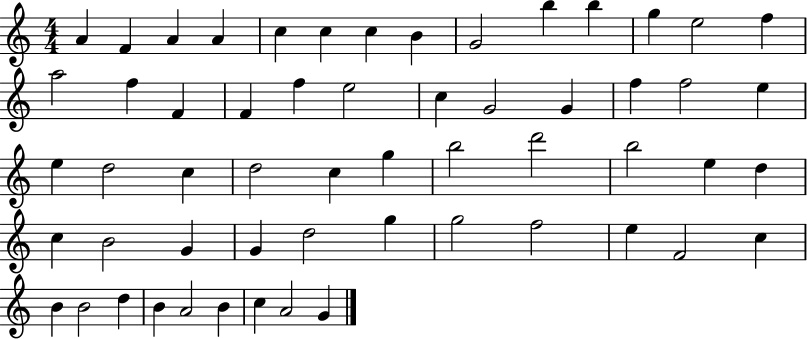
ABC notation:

X:1
T:
M:4/4
L:1/8
K:C
A2 F2 A2 A2 | c2 c2 c2 B2 | G4 b2 b2 | g2 e4 f2 |
a4 f2 F2 | F2 f2 e4 | c2 G4 G2 | f2 f4 e2 |
e2 d4 c2 | d4 c2 g2 | b4 d'4 | b4 e2 d2 |
c2 B4 G2 | G2 d4 g2 | g4 f4 | e2 F4 c2 |
B2 B4 d2 | B2 A4 B2 | c2 A4 G2 |]